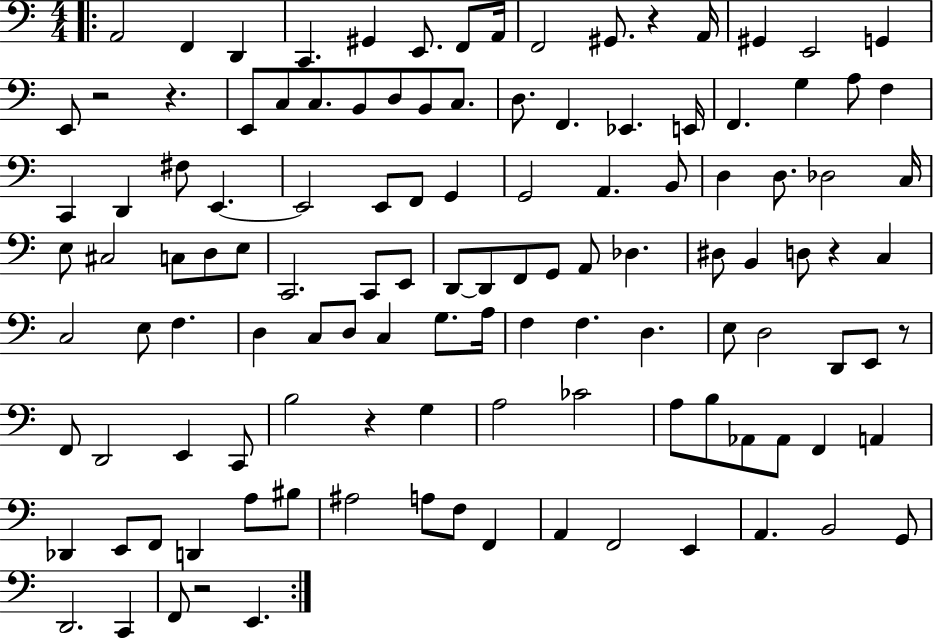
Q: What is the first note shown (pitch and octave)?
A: A2